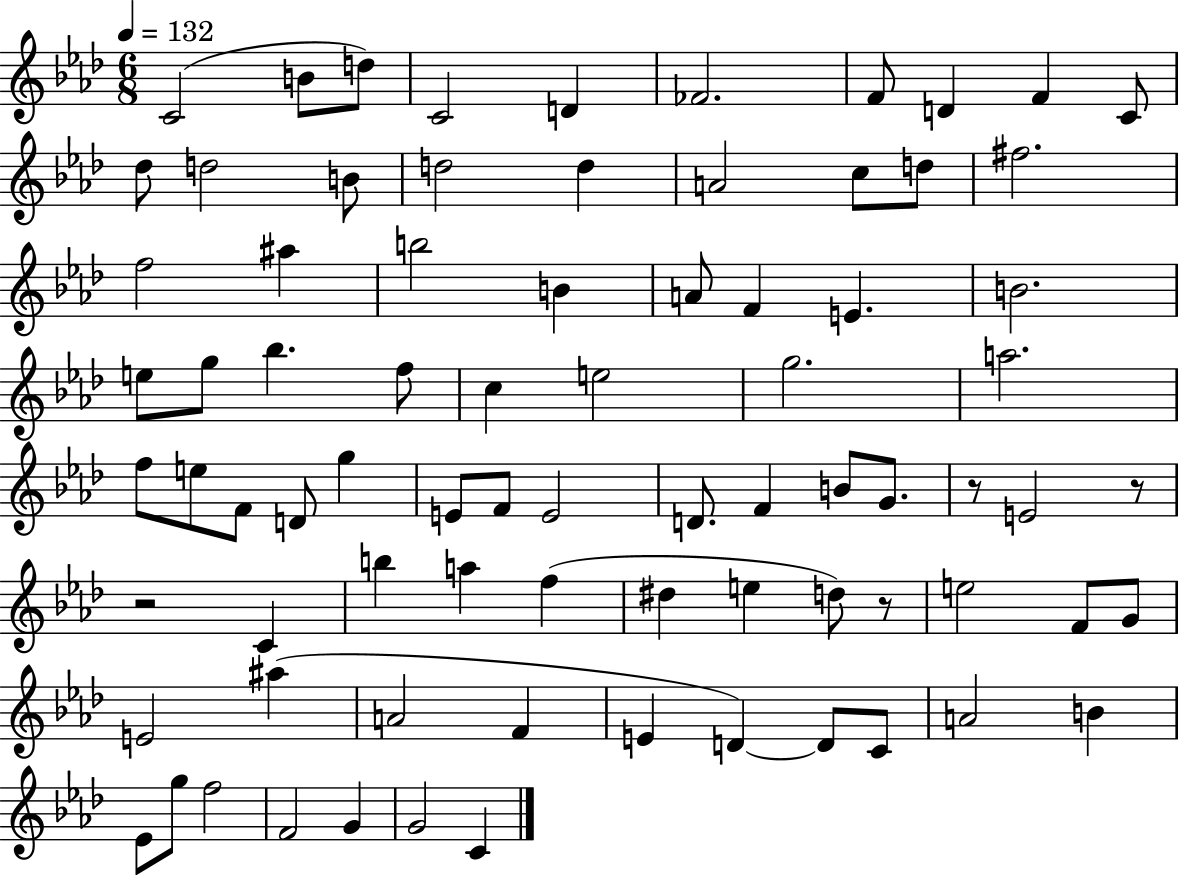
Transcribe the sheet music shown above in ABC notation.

X:1
T:
M:6/8
L:1/8
Q:1/4=132
K:Ab
(C4 =B =d) | C4 =D2 | _F6 | F =D2 F2 C |
d =d4 =B | =d4 =d2 | =A4 c =d | ^f6 |
f4 ^a2 | =b4 =B2 | =A F2 =E3 | =B6 |
=e g b3 f | c2 =e4 | g6 | =a6 |
f =e F =D g2 | =E F =E4 | =D3/2 F2 =B G3/2 | z =E4 z |
z4 C2 | =b2 =a2 (f2 | ^d2 =e2 =d) z | =e4 F G |
=E4 (^a2 | =A4 F2 | =E2 =D2-) =D C | =A4 =B2 |
E g f4 | F4 G2 | G4 C2 |]